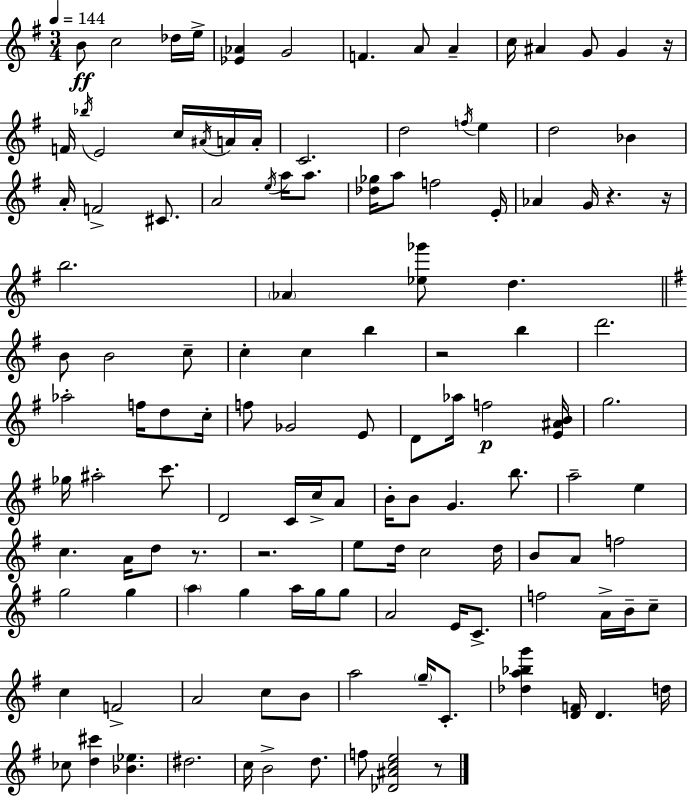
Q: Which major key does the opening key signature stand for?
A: G major